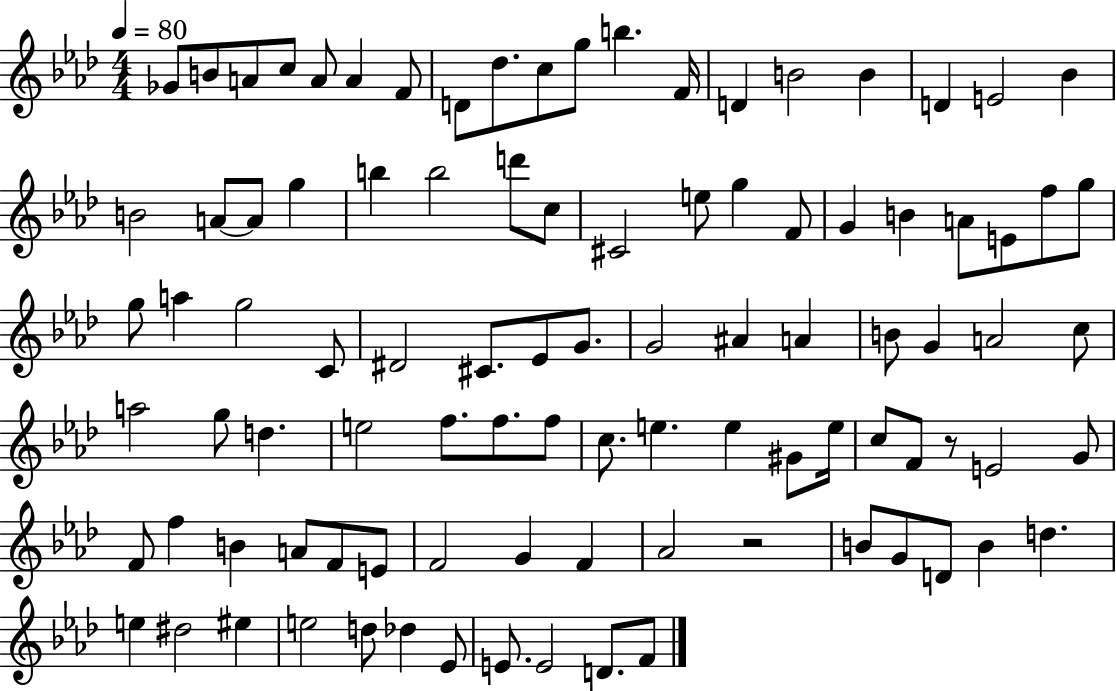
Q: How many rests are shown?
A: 2